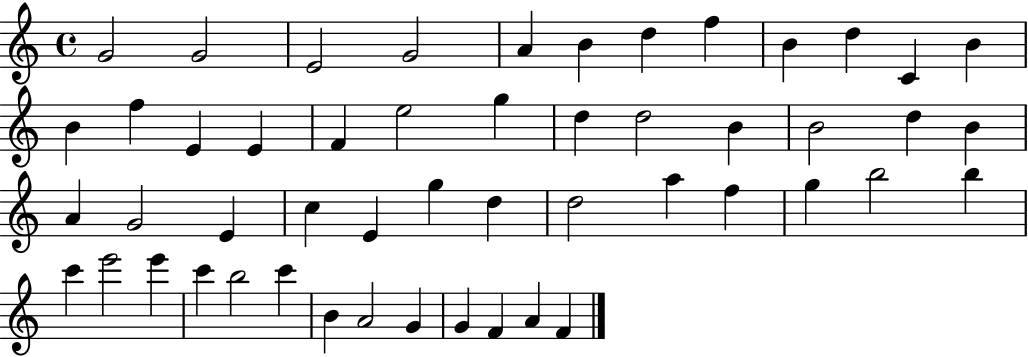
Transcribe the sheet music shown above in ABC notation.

X:1
T:
M:C
L:1/8
K:C
G4 G4 | E4 G4 | A2 B2 d2 f2 | B2 d2 C2 B2 |
B2 f2 E2 E2 | F2 e4 g2 | d2 d4 B2 | B4 d2 B2 |
A2 G4 E2 | c2 E2 g2 d2 | d4 a2 f2 | g2 b4 b2 |
c'2 e'4 e'2 | c'2 b4 c'2 | B2 A4 G2 | G2 F2 A2 F2 |]